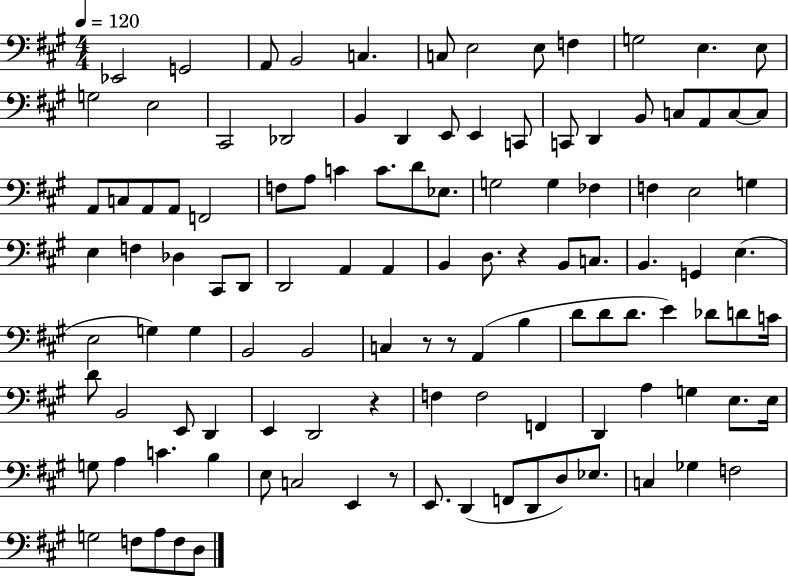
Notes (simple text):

Eb2/h G2/h A2/e B2/h C3/q. C3/e E3/h E3/e F3/q G3/h E3/q. E3/e G3/h E3/h C#2/h Db2/h B2/q D2/q E2/e E2/q C2/e C2/e D2/q B2/e C3/e A2/e C3/e C3/e A2/e C3/e A2/e A2/e F2/h F3/e A3/e C4/q C4/e. D4/e Eb3/e. G3/h G3/q Fb3/q F3/q E3/h G3/q E3/q F3/q Db3/q C#2/e D2/e D2/h A2/q A2/q B2/q D3/e. R/q B2/e C3/e. B2/q. G2/q E3/q. E3/h G3/q G3/q B2/h B2/h C3/q R/e R/e A2/q B3/q D4/e D4/e D4/e. E4/q Db4/e D4/e C4/s D4/e B2/h E2/e D2/q E2/q D2/h R/q F3/q F3/h F2/q D2/q A3/q G3/q E3/e. E3/s G3/e A3/q C4/q. B3/q E3/e C3/h E2/q R/e E2/e. D2/q F2/e D2/e D3/e Eb3/e. C3/q Gb3/q F3/h G3/h F3/e A3/e F3/e D3/e